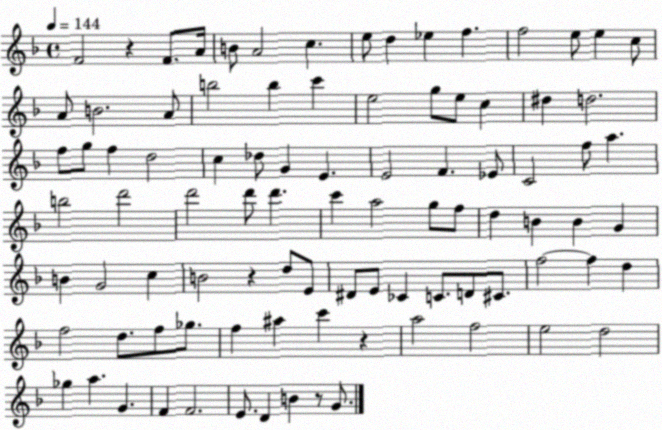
X:1
T:
M:C
L:1/8
Q:1/4=144
K:F
F4 z2 F3/2 A/2 | =B A4 c3 | e d2 _e2 f3 | f4 e e2 c |
A =B6 A | =b4 =b2 c'2 | e4 g e c2 | ^d2 =d6 |
f g f2 d4 | c2 _d G2 E3 | E4 F3 _E | C4 f a3 |
=b4 d'4 | d'4 d' d'3 | c'2 a4 g f | d2 =B2 =B2 G2 |
=B2 G4 c2 | =B4 z2 d E | ^D E _C2 =C3/2 =D ^C3/2 | f4- f2 d2 |
f4 d3/2 f _g3/2 | f2 ^a2 c'2 z2 | a4 f4 | e4 d4 |
_g2 a3 =G3 | F2 F6 | E3/2 D2 =B2 z G3/2 |]